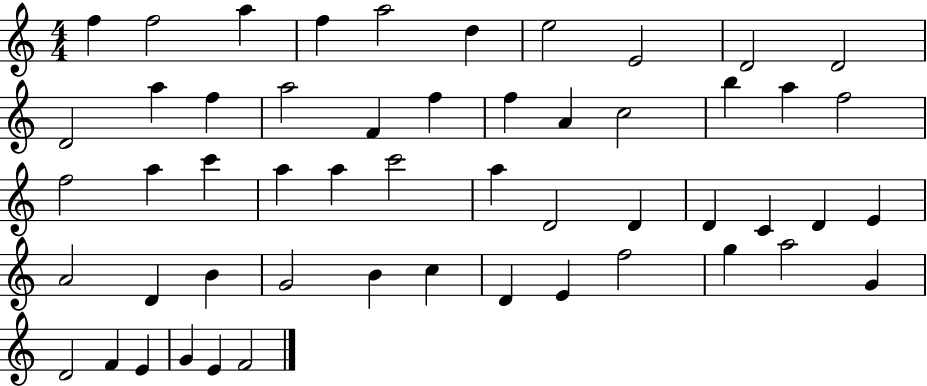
{
  \clef treble
  \numericTimeSignature
  \time 4/4
  \key c \major
  f''4 f''2 a''4 | f''4 a''2 d''4 | e''2 e'2 | d'2 d'2 | \break d'2 a''4 f''4 | a''2 f'4 f''4 | f''4 a'4 c''2 | b''4 a''4 f''2 | \break f''2 a''4 c'''4 | a''4 a''4 c'''2 | a''4 d'2 d'4 | d'4 c'4 d'4 e'4 | \break a'2 d'4 b'4 | g'2 b'4 c''4 | d'4 e'4 f''2 | g''4 a''2 g'4 | \break d'2 f'4 e'4 | g'4 e'4 f'2 | \bar "|."
}